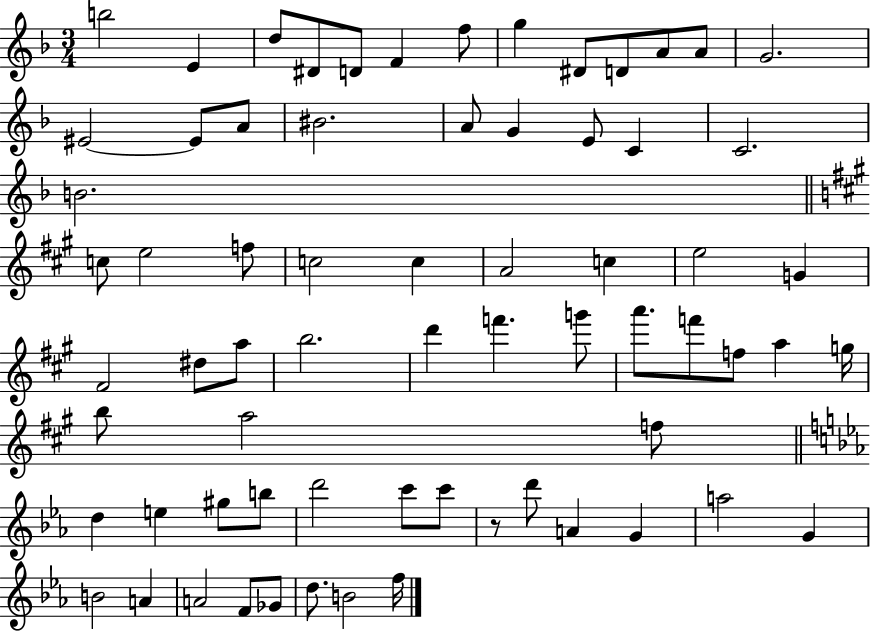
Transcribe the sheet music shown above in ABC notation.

X:1
T:
M:3/4
L:1/8
K:F
=b4 E2 | d ^D =D F2 f | g2 ^D =D A A | G6 |
^E4- ^E A | ^B6 | A G2 E C2 | C6 |
=B6 ||
K:A
=c e4 =f | =c4 =c2 | A4 =c2 | e4 =G2 |
F4 ^d a | b6 | d'2 =f'3 =g' | a'3/2 =f' =f a2 =g/2 |
b a4 =f ||
K:Eb
d2 =e2 ^g =b | d'4 c' c' | z d' =A2 G2 | =a4 G2 |
=B4 =A2 | =A4 F _G | d3/2 =B4 f/2 |]